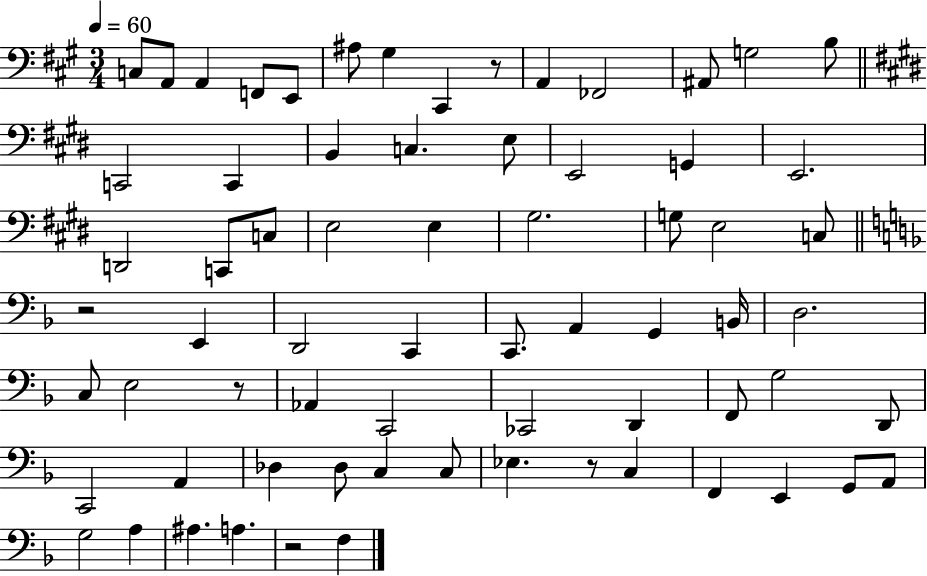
X:1
T:
M:3/4
L:1/8
Q:1/4=60
K:A clef=bass
=C, A,, A,,2 =F,, E,, | ^A, G,2 C,,2 z | A,,2 _F,,4 | ^A,, =G,4 B, ||
K:E clef=bass
=C,,4 =C,,2 | B,,2 =C,3 E, | E,,4 =G,,2 | E,,6 |
=D,,4 =C,, =C, | E,4 E,2 | G,6 | =G, E,4 =C, ||
K:F clef=bass
z4 E,,2 | D,,4 C,,2 | C,,3/2 A,,2 G,,2 =B,,/2 | D,6 |
C, E,4 z | _A,,2 C,,4 | _C,,4 D,,2 | F,, G,4 D,, |
C,,4 A,,2 | _D,2 _D, C,2 C, | _E,3 z C,2 | F,,2 E,,2 G,, A,, |
G,4 A,2 | ^A,3 =A,3 | z4 F,2 |]